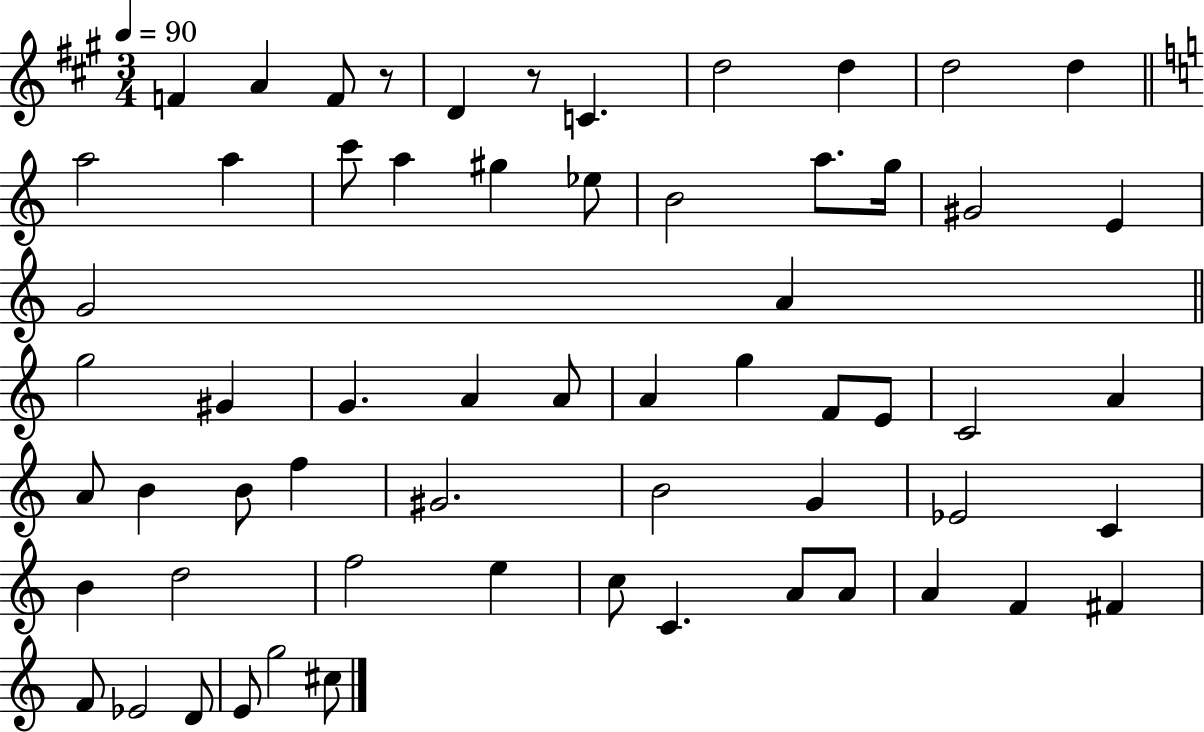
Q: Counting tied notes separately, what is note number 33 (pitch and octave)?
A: A4